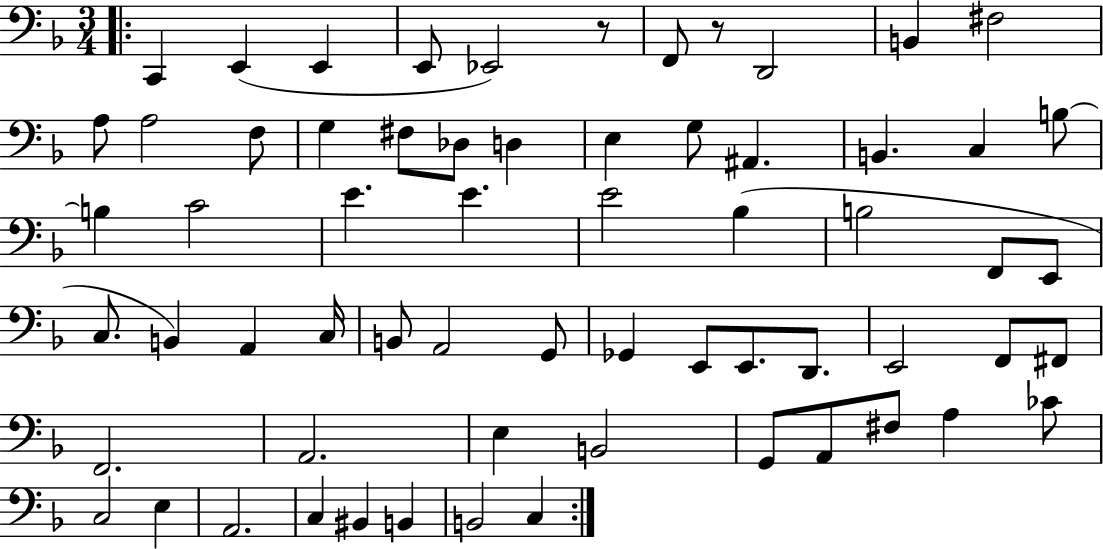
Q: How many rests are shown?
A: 2